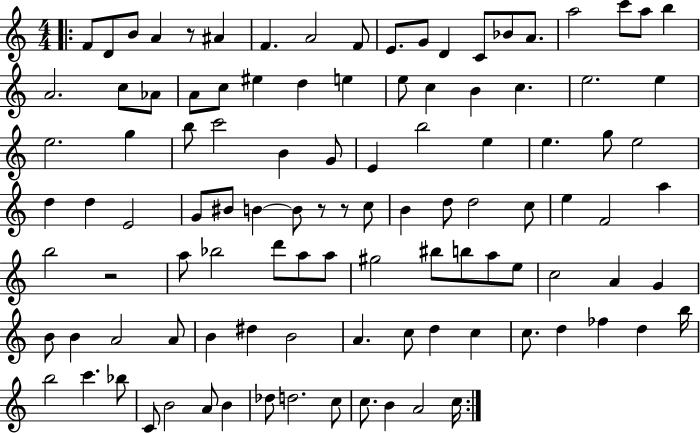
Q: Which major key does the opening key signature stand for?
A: C major